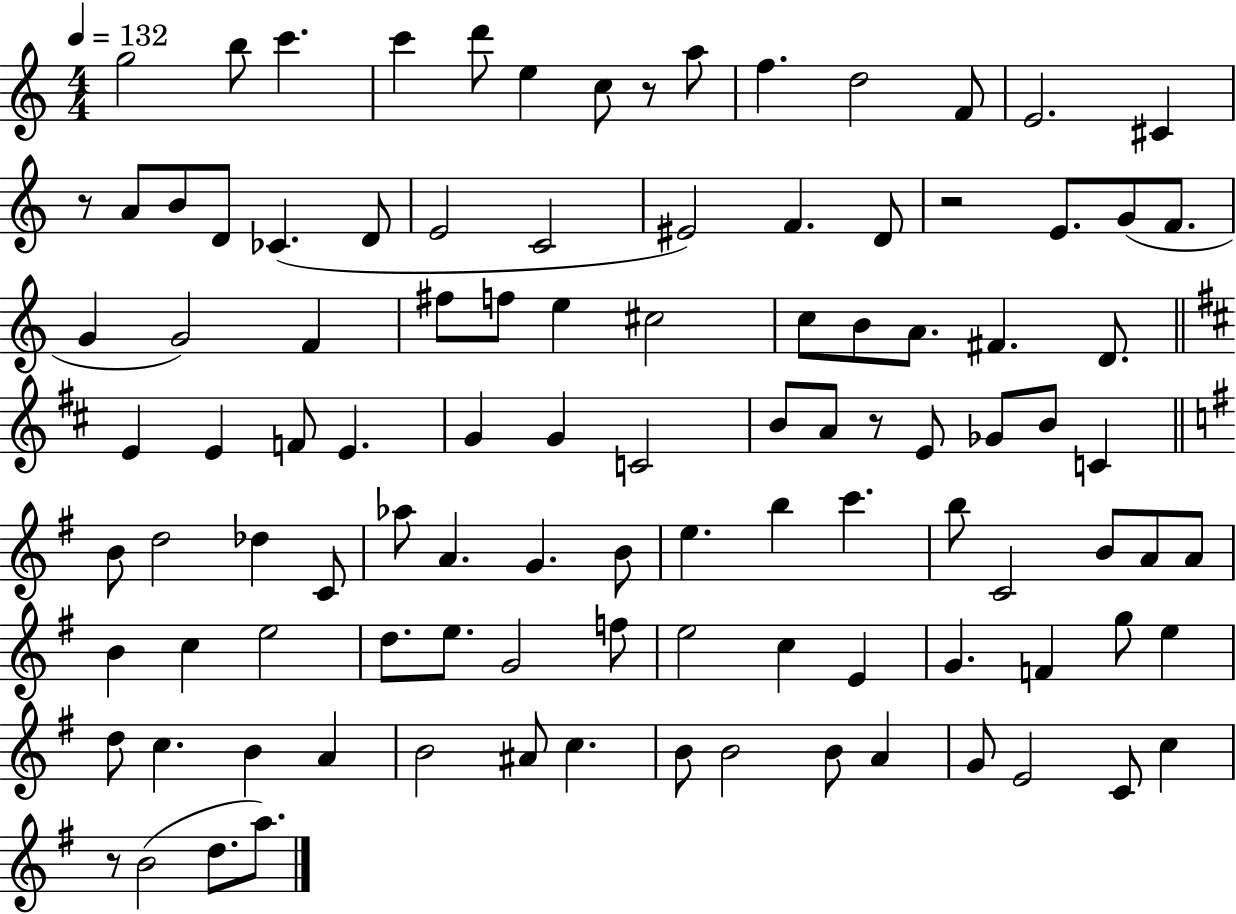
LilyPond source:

{
  \clef treble
  \numericTimeSignature
  \time 4/4
  \key c \major
  \tempo 4 = 132
  g''2 b''8 c'''4. | c'''4 d'''8 e''4 c''8 r8 a''8 | f''4. d''2 f'8 | e'2. cis'4 | \break r8 a'8 b'8 d'8 ces'4.( d'8 | e'2 c'2 | eis'2) f'4. d'8 | r2 e'8. g'8( f'8. | \break g'4 g'2) f'4 | fis''8 f''8 e''4 cis''2 | c''8 b'8 a'8. fis'4. d'8. | \bar "||" \break \key d \major e'4 e'4 f'8 e'4. | g'4 g'4 c'2 | b'8 a'8 r8 e'8 ges'8 b'8 c'4 | \bar "||" \break \key e \minor b'8 d''2 des''4 c'8 | aes''8 a'4. g'4. b'8 | e''4. b''4 c'''4. | b''8 c'2 b'8 a'8 a'8 | \break b'4 c''4 e''2 | d''8. e''8. g'2 f''8 | e''2 c''4 e'4 | g'4. f'4 g''8 e''4 | \break d''8 c''4. b'4 a'4 | b'2 ais'8 c''4. | b'8 b'2 b'8 a'4 | g'8 e'2 c'8 c''4 | \break r8 b'2( d''8. a''8.) | \bar "|."
}